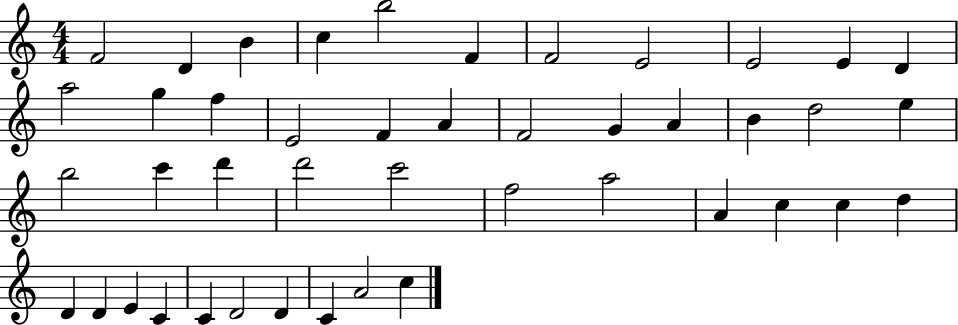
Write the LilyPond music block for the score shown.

{
  \clef treble
  \numericTimeSignature
  \time 4/4
  \key c \major
  f'2 d'4 b'4 | c''4 b''2 f'4 | f'2 e'2 | e'2 e'4 d'4 | \break a''2 g''4 f''4 | e'2 f'4 a'4 | f'2 g'4 a'4 | b'4 d''2 e''4 | \break b''2 c'''4 d'''4 | d'''2 c'''2 | f''2 a''2 | a'4 c''4 c''4 d''4 | \break d'4 d'4 e'4 c'4 | c'4 d'2 d'4 | c'4 a'2 c''4 | \bar "|."
}